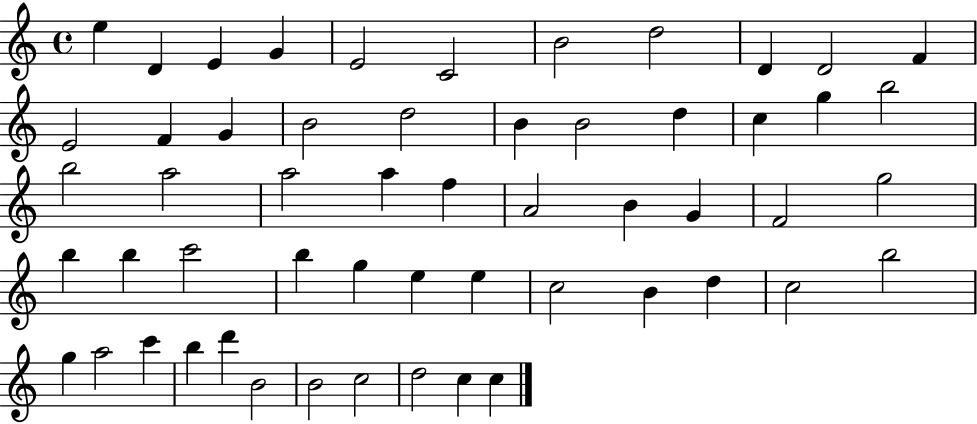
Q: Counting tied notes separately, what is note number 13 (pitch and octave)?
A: F4